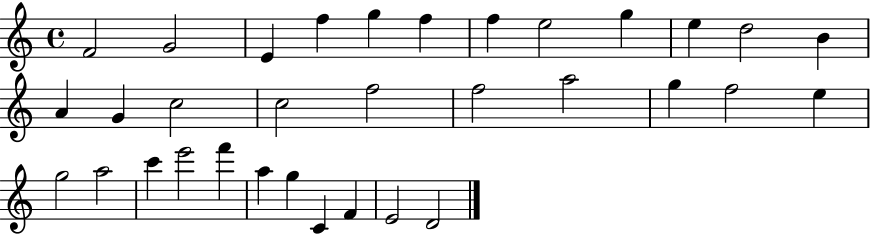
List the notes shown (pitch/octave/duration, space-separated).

F4/h G4/h E4/q F5/q G5/q F5/q F5/q E5/h G5/q E5/q D5/h B4/q A4/q G4/q C5/h C5/h F5/h F5/h A5/h G5/q F5/h E5/q G5/h A5/h C6/q E6/h F6/q A5/q G5/q C4/q F4/q E4/h D4/h